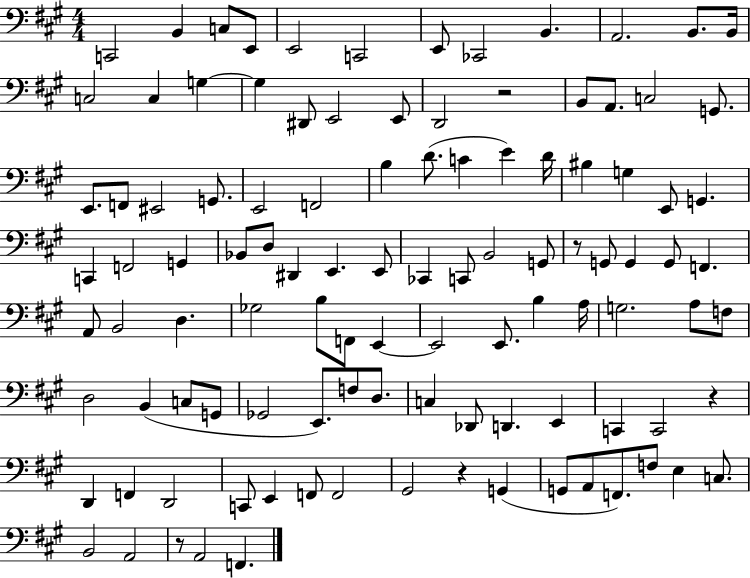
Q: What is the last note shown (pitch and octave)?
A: F2